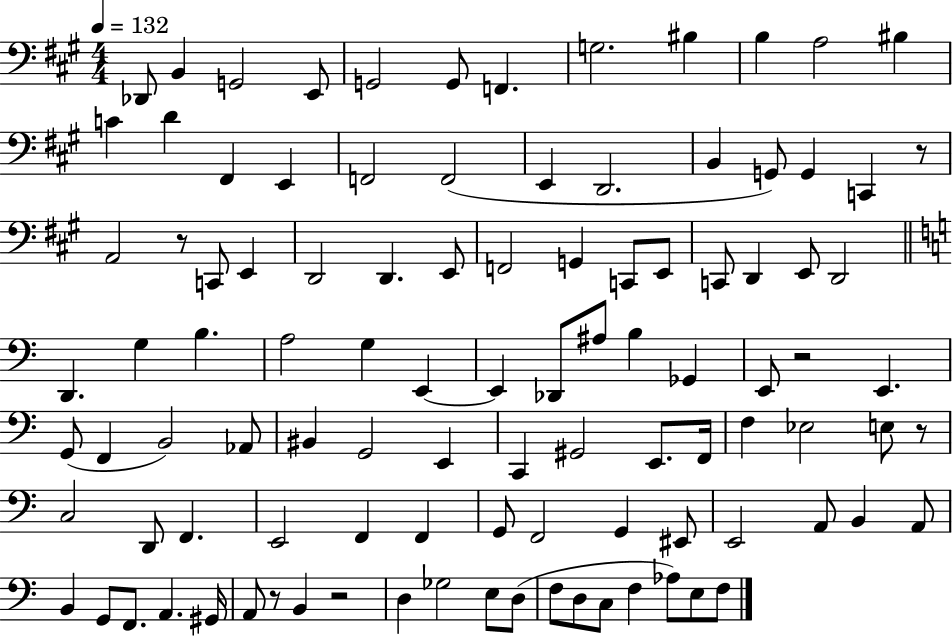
X:1
T:
M:4/4
L:1/8
Q:1/4=132
K:A clef=bass
_D,, B,,2 =G,,4 E,, | =G,,4 =G,, =F,,3 | =G,6 ^B,2 | B,2 A,4 ^B,2 |
=C2 D2 F,,2 E,,2 | =F,,4 (=F,,4 | E,,2 D,,6 | B,,2 =G,,) =G,,2 =C,,2 z |
A,,4 z =C,, E,,2 | D,,4 D,,3 E,, | =F,,4 =G,,2 =C,, E,, | =C,, D,,2 E,, D,,4 ||
K:Am clef=bass
D,,3 G,2 B,3 | A,4 G,2 E,,2- | E,,2 _D,, ^A, B,2 _G,,2 | E,, z4 E,,3 |
(G,, F,,2 B,,4) _A,, | ^B,,2 G,,4 E,,2 | C,,2 ^G,,4 E,,3/2 F,,/2 | F,2 _E,4 =E, z |
C,4 D,, F,,3 | E,,4 F,,2 F,,2 | G,, F,,4 G,,2 ^E,, | E,,4 A,, B,,2 A,, |
B,,2 G,, F,,3/2 A,,3 ^G,,/2 | A,, z B,,2 z4 | D,2 _G,4 E, (D, | F, D, C, F,2 _A,) E, F, |]